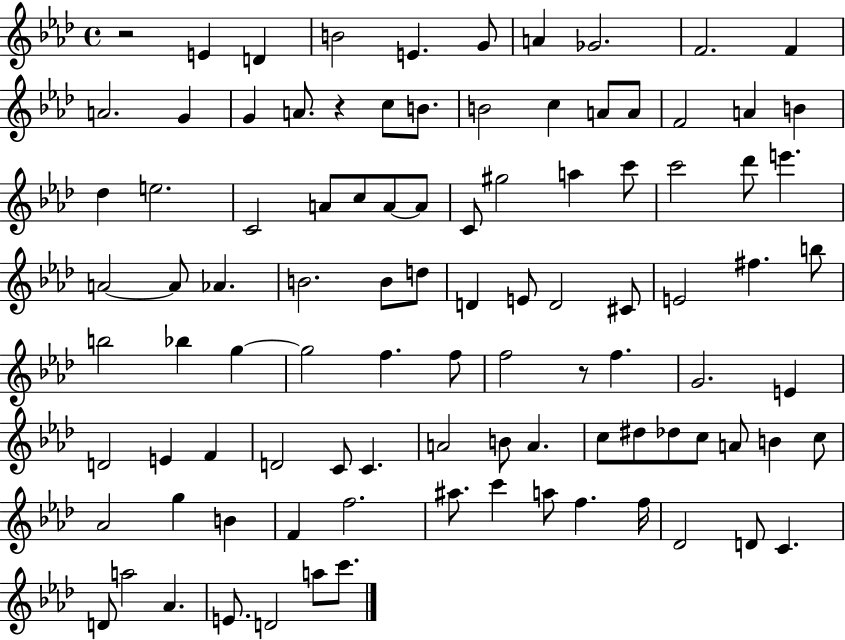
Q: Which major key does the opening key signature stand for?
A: Ab major